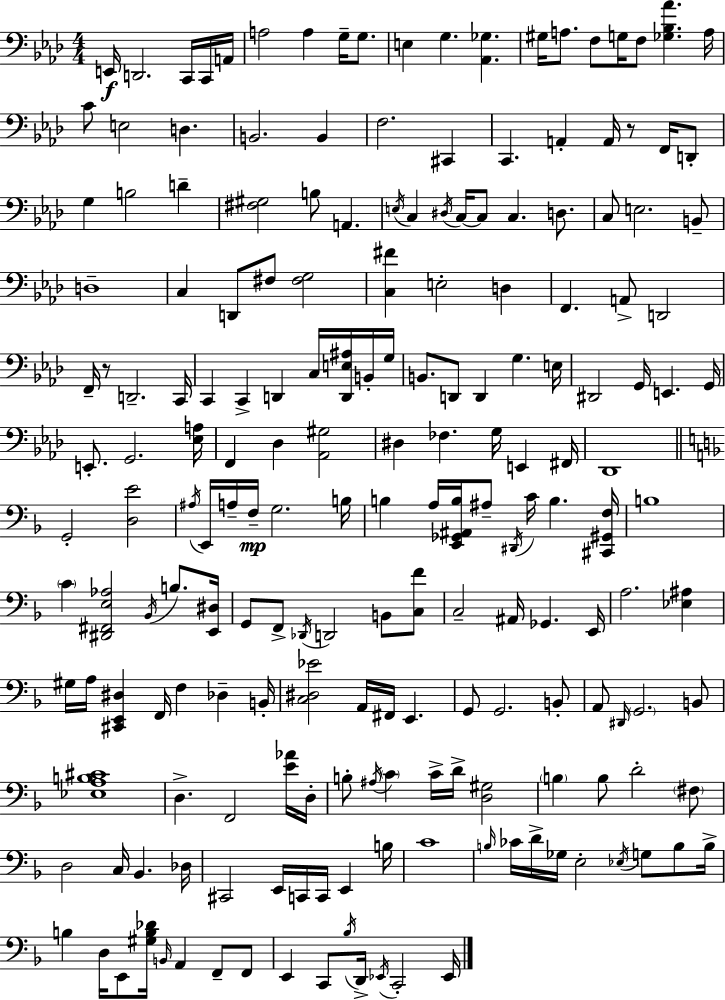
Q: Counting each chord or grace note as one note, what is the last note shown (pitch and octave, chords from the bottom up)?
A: Eb2